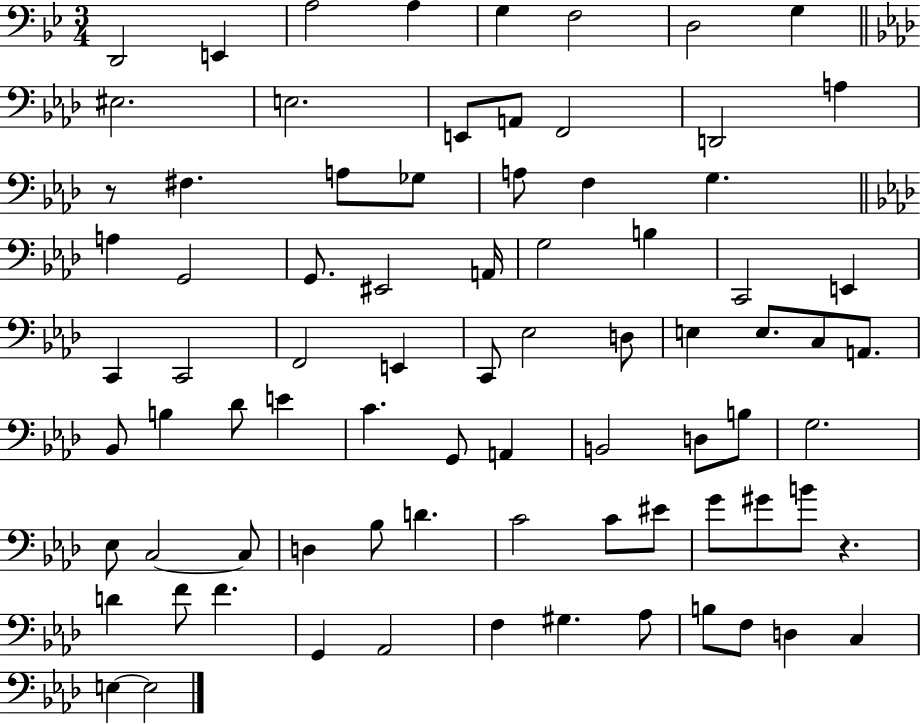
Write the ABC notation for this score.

X:1
T:
M:3/4
L:1/8
K:Bb clef=bass
D,,4 =E,,2 | A,4 A,2 | G,2 F,4 | D,4 G,2 ||
K:Fm clef=bass
^E,6 | =E,6 | =E,, =A,, F,,4 | =D,,4 =A,2 |
z ^F,3 =A, _G, | =A, F,2 G,3 ||
K:Ab clef=bass
=A,2 G,,4 | G,,3/2 ^E,,4 =A,,/2 | G,4 =B,2 | C,,4 =E,,2 |
C,,2 C,,4 | F,,4 =E,,2 | C,, E,4 =D, | =E,2 =E,3/2 C, =A,,3/2 |
B,, =B,2 D =E2 | C3 G,, =A,,2 | =B,,4 =D, =B, | G,6 |
E, C,4- C, | =D,2 B, =D3 | C4 C ^E | G ^G =B z3 |
=D2 F F3 | G,,2 A,,4 | F,2 ^G,3 A, | =B, F, =D,2 C,2 |
=E,2- =E,4 |]